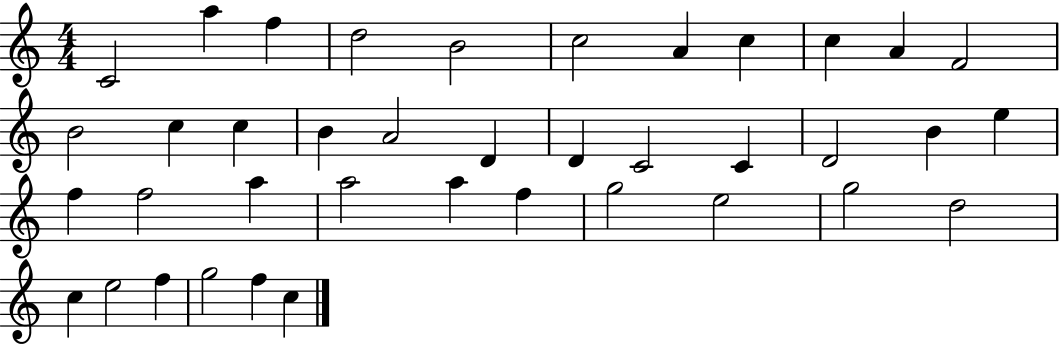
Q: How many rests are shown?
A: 0